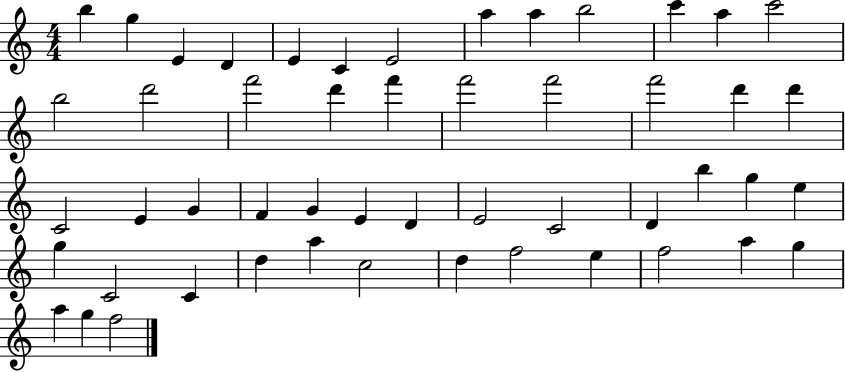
{
  \clef treble
  \numericTimeSignature
  \time 4/4
  \key c \major
  b''4 g''4 e'4 d'4 | e'4 c'4 e'2 | a''4 a''4 b''2 | c'''4 a''4 c'''2 | \break b''2 d'''2 | f'''2 d'''4 f'''4 | f'''2 f'''2 | f'''2 d'''4 d'''4 | \break c'2 e'4 g'4 | f'4 g'4 e'4 d'4 | e'2 c'2 | d'4 b''4 g''4 e''4 | \break g''4 c'2 c'4 | d''4 a''4 c''2 | d''4 f''2 e''4 | f''2 a''4 g''4 | \break a''4 g''4 f''2 | \bar "|."
}